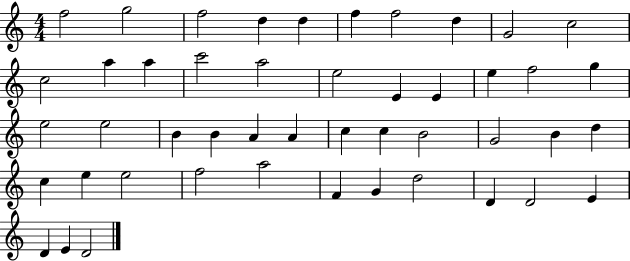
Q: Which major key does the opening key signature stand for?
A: C major